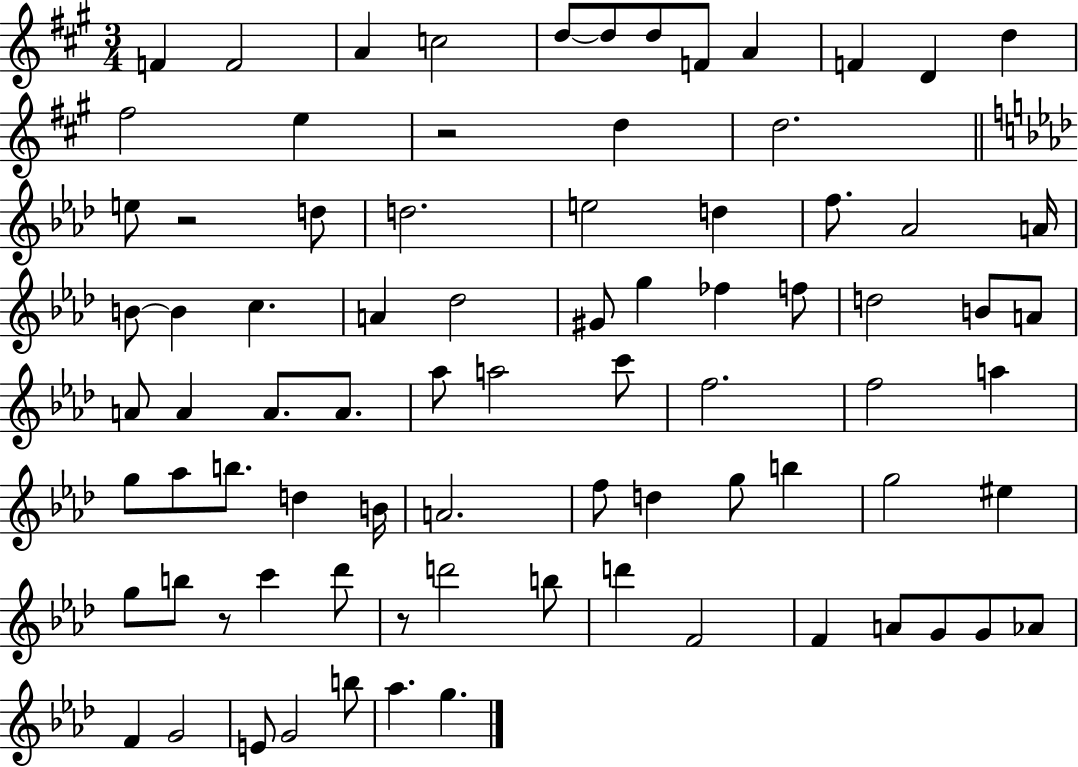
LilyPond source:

{
  \clef treble
  \numericTimeSignature
  \time 3/4
  \key a \major
  f'4 f'2 | a'4 c''2 | d''8~ d''8 d''8 f'8 a'4 | f'4 d'4 d''4 | \break fis''2 e''4 | r2 d''4 | d''2. | \bar "||" \break \key f \minor e''8 r2 d''8 | d''2. | e''2 d''4 | f''8. aes'2 a'16 | \break b'8~ b'4 c''4. | a'4 des''2 | gis'8 g''4 fes''4 f''8 | d''2 b'8 a'8 | \break a'8 a'4 a'8. a'8. | aes''8 a''2 c'''8 | f''2. | f''2 a''4 | \break g''8 aes''8 b''8. d''4 b'16 | a'2. | f''8 d''4 g''8 b''4 | g''2 eis''4 | \break g''8 b''8 r8 c'''4 des'''8 | r8 d'''2 b''8 | d'''4 f'2 | f'4 a'8 g'8 g'8 aes'8 | \break f'4 g'2 | e'8 g'2 b''8 | aes''4. g''4. | \bar "|."
}